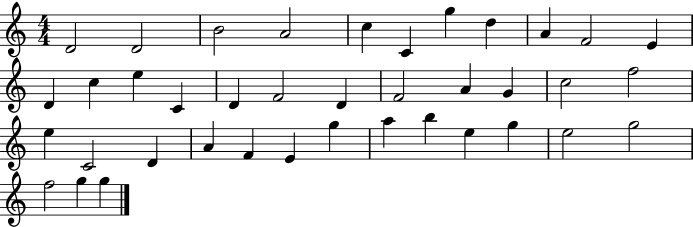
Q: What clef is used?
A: treble